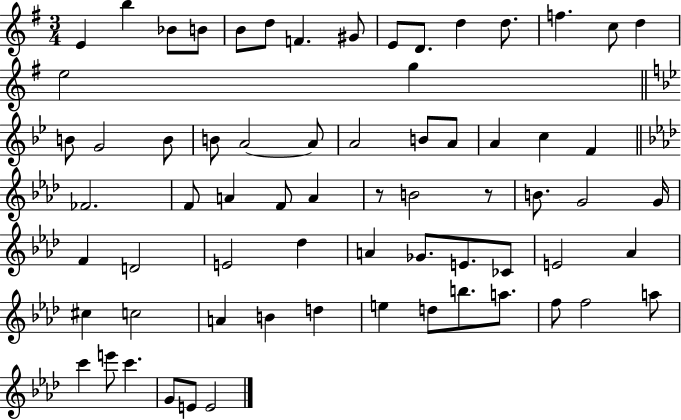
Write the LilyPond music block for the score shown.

{
  \clef treble
  \numericTimeSignature
  \time 3/4
  \key g \major
  e'4 b''4 bes'8 b'8 | b'8 d''8 f'4. gis'8 | e'8 d'8. d''4 d''8. | f''4. c''8 d''4 | \break e''2 g''4 | \bar "||" \break \key g \minor b'8 g'2 b'8 | b'8 a'2~ a'8 | a'2 b'8 a'8 | a'4 c''4 f'4 | \break \bar "||" \break \key aes \major fes'2. | f'8 a'4 f'8 a'4 | r8 b'2 r8 | b'8. g'2 g'16 | \break f'4 d'2 | e'2 des''4 | a'4 ges'8. e'8. ces'8 | e'2 aes'4 | \break cis''4 c''2 | a'4 b'4 d''4 | e''4 d''8 b''8. a''8. | f''8 f''2 a''8 | \break c'''4 e'''8 c'''4. | g'8 e'8 e'2 | \bar "|."
}